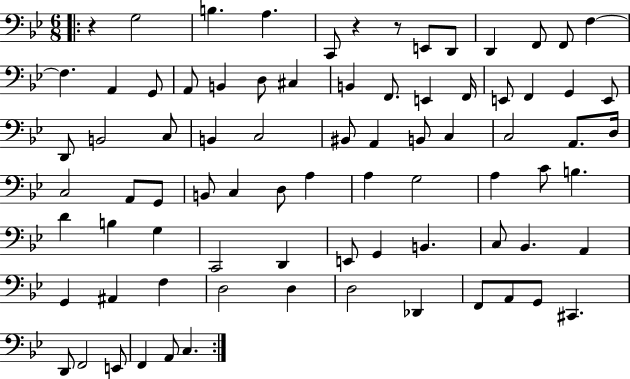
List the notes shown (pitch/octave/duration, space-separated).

R/q G3/h B3/q. A3/q. C2/e R/q R/e E2/e D2/e D2/q F2/e F2/e F3/q F3/q. A2/q G2/e A2/e B2/q D3/e C#3/q B2/q F2/e. E2/q F2/s E2/e F2/q G2/q E2/e D2/e B2/h C3/e B2/q C3/h B#2/e A2/q B2/e C3/q C3/h A2/e. D3/s C3/h A2/e G2/e B2/e C3/q D3/e A3/q A3/q G3/h A3/q C4/e B3/q. D4/q B3/q G3/q C2/h D2/q E2/e G2/q B2/q. C3/e Bb2/q. A2/q G2/q A#2/q F3/q D3/h D3/q D3/h Db2/q F2/e A2/e G2/e C#2/q. D2/e F2/h E2/e F2/q A2/e C3/q.